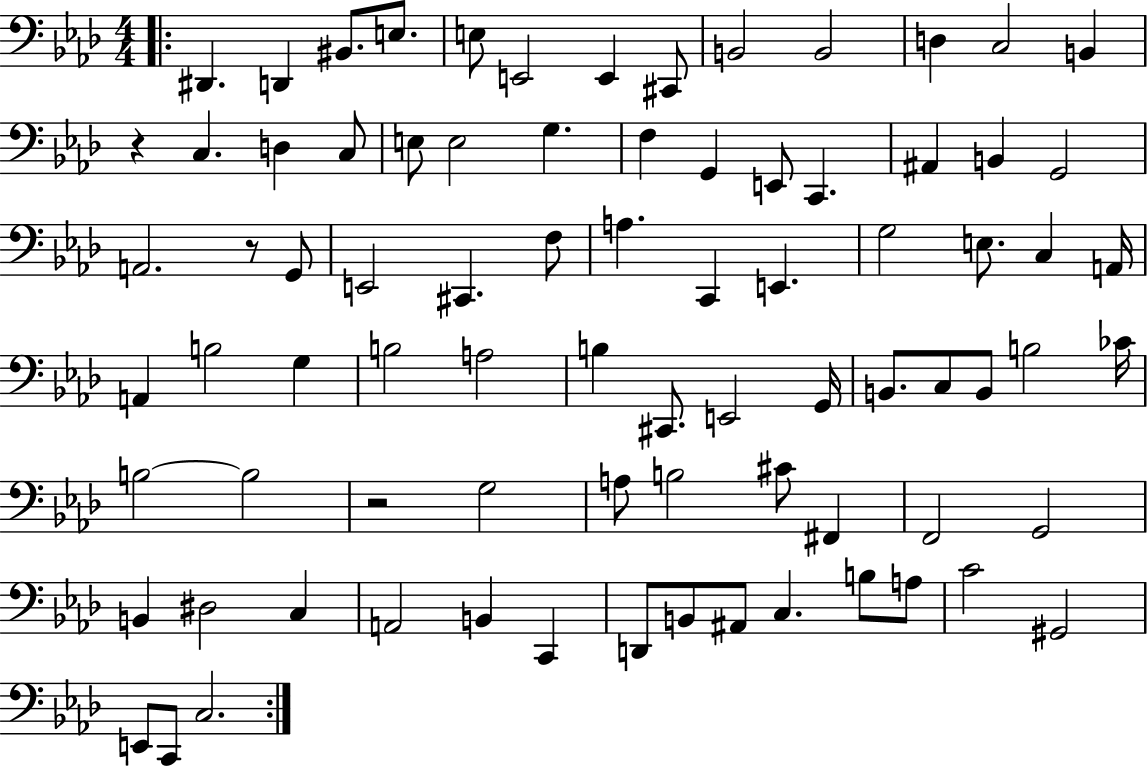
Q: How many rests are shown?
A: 3